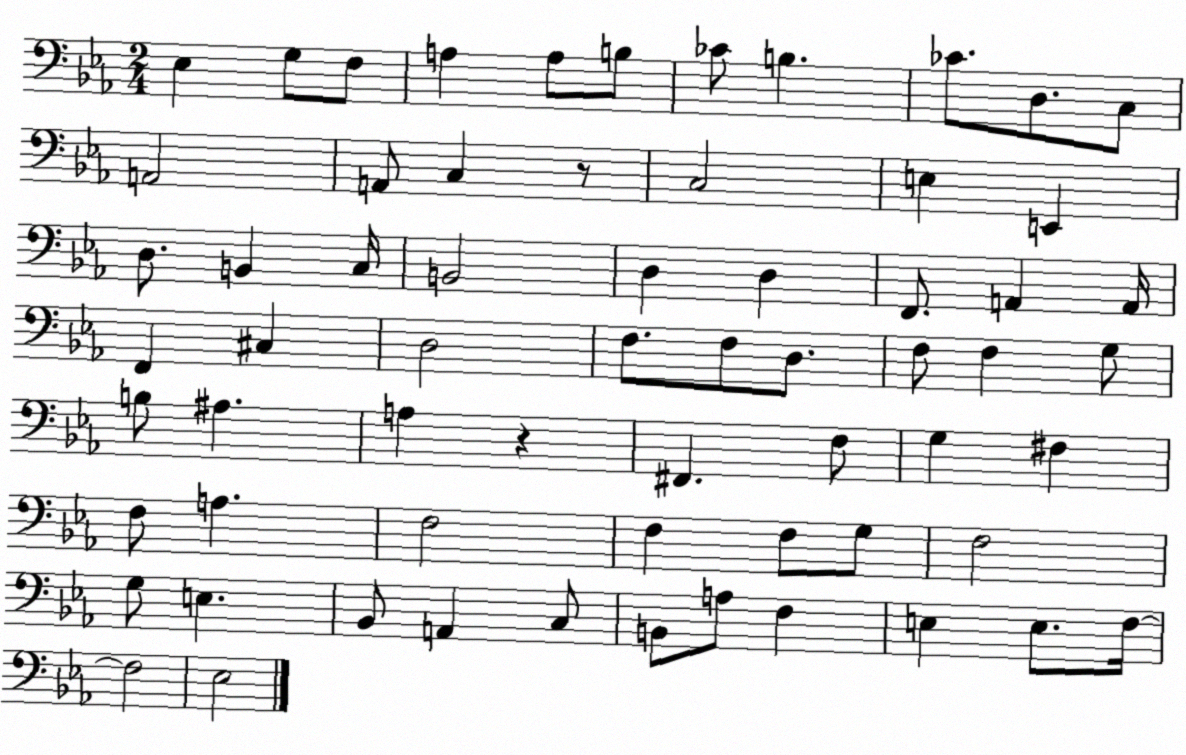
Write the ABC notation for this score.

X:1
T:
M:2/4
L:1/8
K:Eb clef=bass
E,2 G, F, | =A,2 =A, =B, | _C =B,3 | _C3/2 D,3/2 =C, |
=A,,4 | =A,, C,2 z | C,4 | =E,2 =E,,2 |
D,3/2 =B,,2 C,/2 | =B,,4 | D,2 D,2 | F,,3/2 =A,,2 =A,,/2 |
F,,2 ^C,2 | D,4 | F,3/2 F, D,3/2 | F, F,2 G, |
=B, ^A,3 | =A,2 z2 | ^F,,3 =F, | G,2 ^F,2 |
F, =A,3 | F,4 | F,2 F, G, | F,4 |
G, =E,3 | B,, =A,,2 C, | =B,, =A, F,2 | =E,2 =E,3/2 F,/2- |
F,4 | E,4 |]